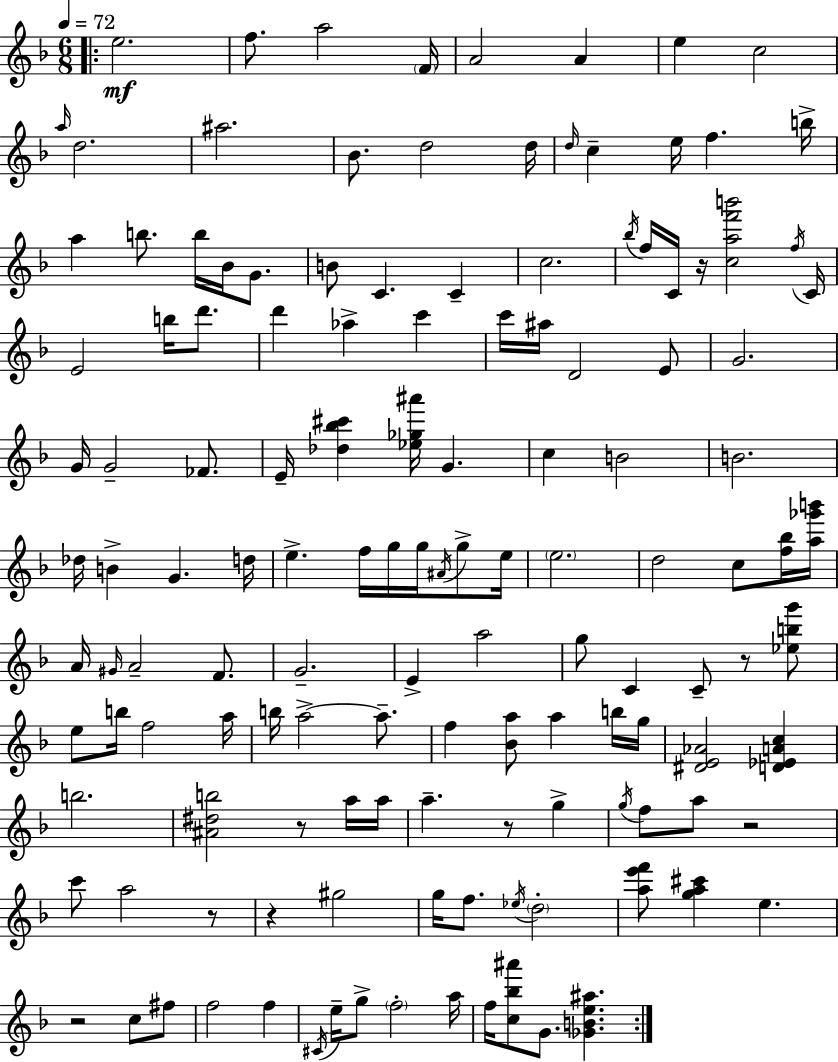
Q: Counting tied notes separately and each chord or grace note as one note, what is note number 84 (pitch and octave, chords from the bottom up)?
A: B5